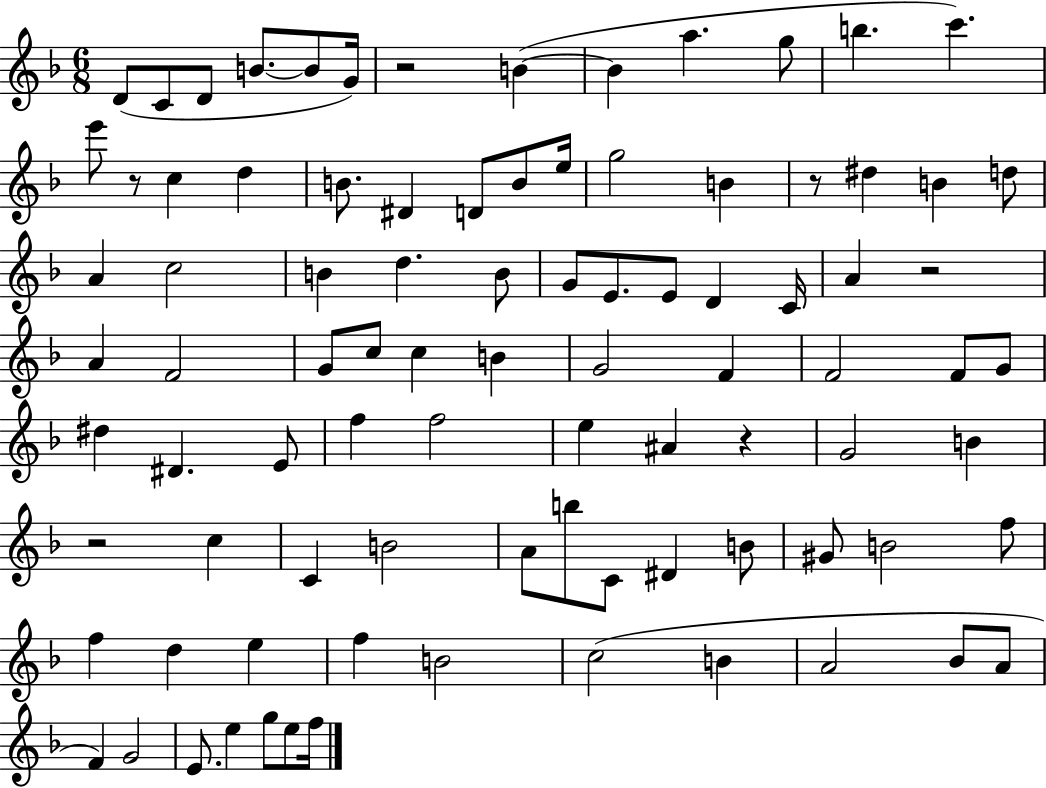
D4/e C4/e D4/e B4/e. B4/e G4/s R/h B4/q B4/q A5/q. G5/e B5/q. C6/q. E6/e R/e C5/q D5/q B4/e. D#4/q D4/e B4/e E5/s G5/h B4/q R/e D#5/q B4/q D5/e A4/q C5/h B4/q D5/q. B4/e G4/e E4/e. E4/e D4/q C4/s A4/q R/h A4/q F4/h G4/e C5/e C5/q B4/q G4/h F4/q F4/h F4/e G4/e D#5/q D#4/q. E4/e F5/q F5/h E5/q A#4/q R/q G4/h B4/q R/h C5/q C4/q B4/h A4/e B5/e C4/e D#4/q B4/e G#4/e B4/h F5/e F5/q D5/q E5/q F5/q B4/h C5/h B4/q A4/h Bb4/e A4/e F4/q G4/h E4/e. E5/q G5/e E5/e F5/s